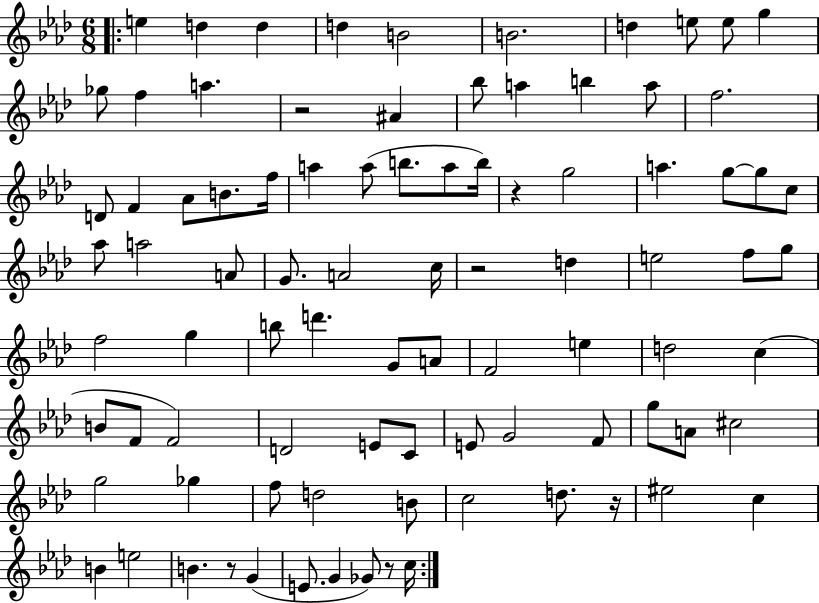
X:1
T:
M:6/8
L:1/8
K:Ab
|: =e2 =d2 =d2 | =d2 =B4 | =B6 | =d2 =e =e g2 |
_g f2 =a3 | z4 ^A2 | b =a2 =b2 =a | f6 |
=D F2 A =B3/2 f/2 | =a2 (=a =b3/2 =a =b/2) | z2 g4 | =a3 g- g c |
a =a4 =A | G3/2 =A4 c/2 | z4 =d2 | =e4 f g |
f4 g2 | =b =d'3 G =A | F4 =e2 | =d4 (c2 |
=B F F4) | =D4 =E C | =E G4 F | g =A ^c4 |
g4 _g2 | f =d4 =B | c4 =d3/2 z/2 | ^e4 c2 |
=B2 =e4 | =B3 z (G2 | =E3/2 G2 _G) z c/2 :|